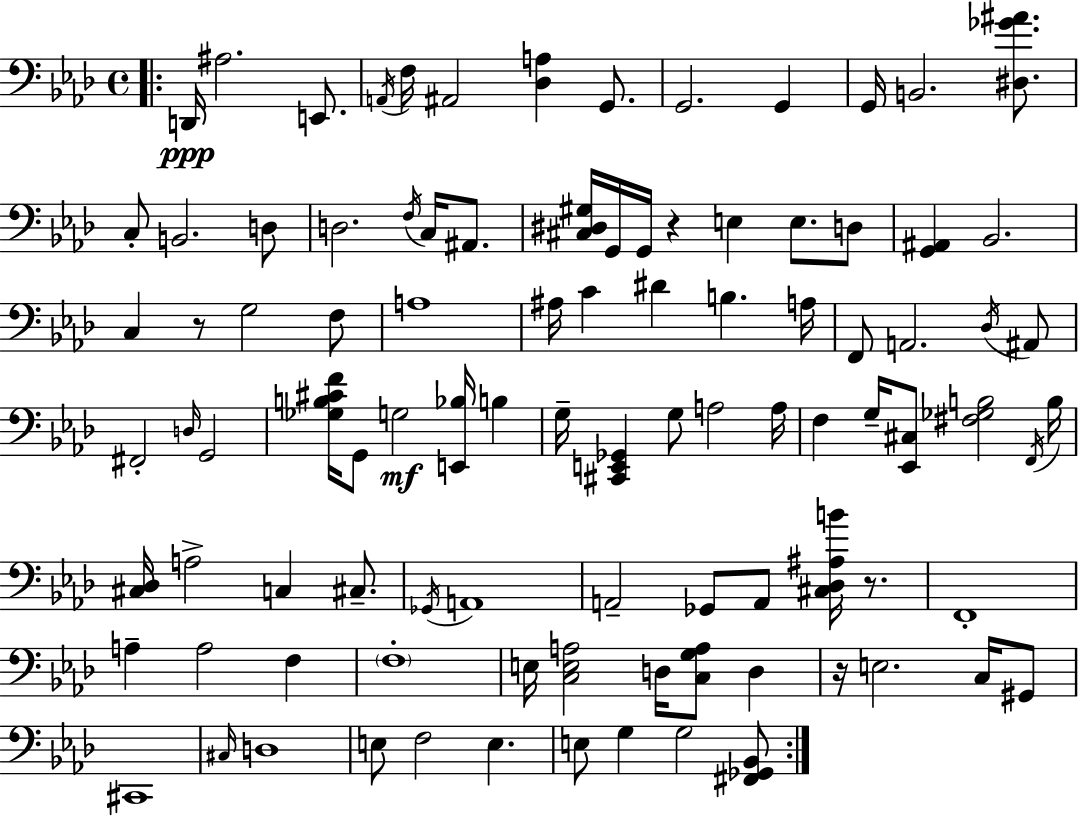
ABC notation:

X:1
T:
M:C
L:1/8
K:Fm clef=bass
|: !ppp!=D,,/2 ^A,6 =E,,3/2 | {/=A,,/2} F,/2 ^A,,4 [D,=A,]2 G,,3/2 | G,,6 G,,2 | G,,/2 =B,,6 [^D,_G^A]3/2 |
.C, =B,,6 =D, | =D,6 {/F,/2} C,/2 ^A,,3/2 | [^C,^D,^G,]/2 =G,,/2 =G,,/2 z2 =E,2 =E,3/2 =D, | [G,,^A,,]2 B,,6 |
C,2 z G,4 F, | =A,8 | ^A,/2 C2 ^D2 =B,3 =A,/2 | F,, =A,,6 {/D,/2} ^A,, |
.^F,,4 {=D,/2} G,,4 | [_G,=B,^CF]/2 =G,, !mf!=G,4 [=E,,_B,]/2 =B,2 | !tenuto!G,/2 [^C,,=E,,_G,,]2 =G, =A,4 =A,/2 | F,2 !tenuto!G,/2 [E,,^C,] [^F,_G,=B,]4 {/=F,,/2} =B,/2 |
[^C,D,]/2 !accent!=A,4 =C,2 !tenuto!^C,3/2 | {/_G,,/2} =A,,8 | !tenuto!=A,,4 _G,, =A,, [^C,D,^A,=B]/2 z3/2 | .F,,8 |
!tenuto!=A,2 =A,4 F,2 | .F,8 | =E,/2 [C,=E,=A,]4 =D,/2 [C,G,=A,] =D,2 | z/2 =E,6 C,/2 ^G,, |
^C,,8 | {^C,/2} =D,8 | =E, F,4 =E,3 | =E, G,2 G,4 [^F,,_G,,B,,] :|